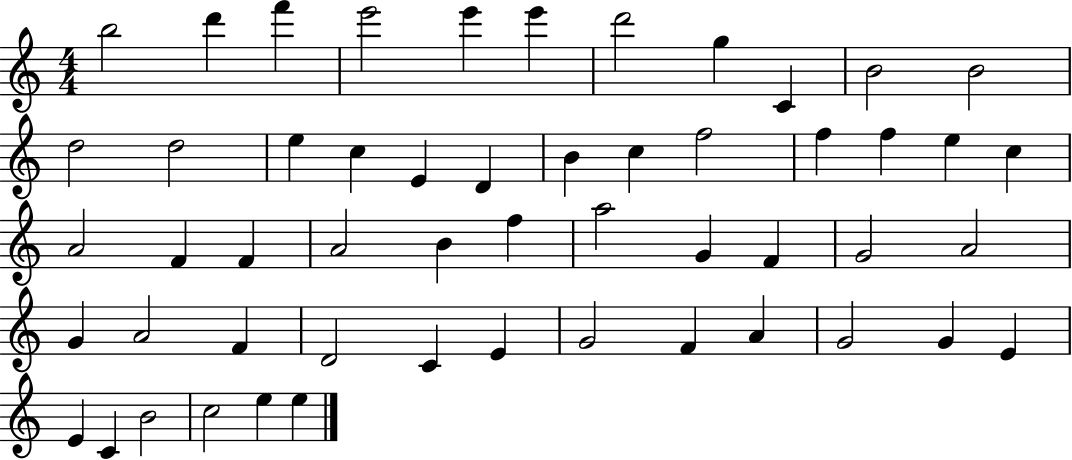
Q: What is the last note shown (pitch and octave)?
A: E5